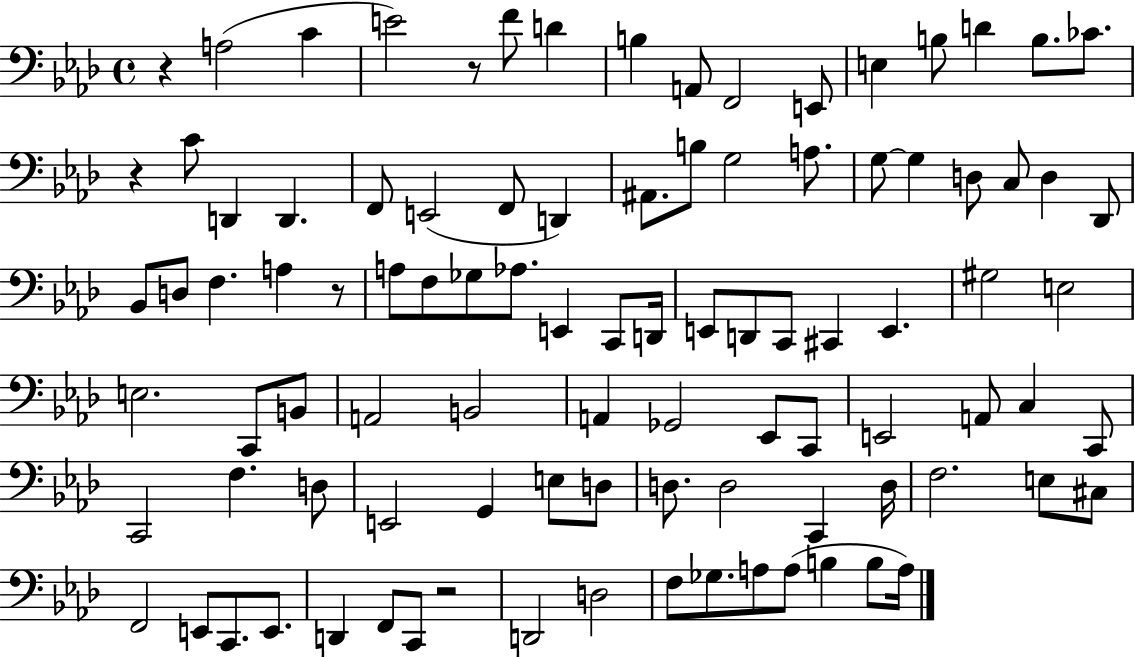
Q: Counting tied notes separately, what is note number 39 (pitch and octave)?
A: Ab3